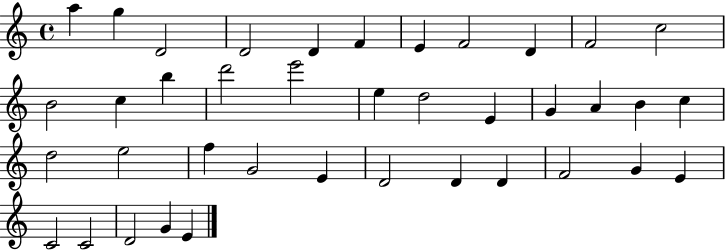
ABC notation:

X:1
T:
M:C
L:1/8
K:C
a2 g2 D4 | D4 D2 F2 | E2 F4 D2 | F4 c4 |
B4 c2 b2 | d'4 e'4 | e2 d4 E2 | G2 A2 B2 c2 |
d4 e4 | f2 G4 E2 | D4 D2 D2 | F4 G2 E2 |
C4 C4 | D4 G2 E2 |]